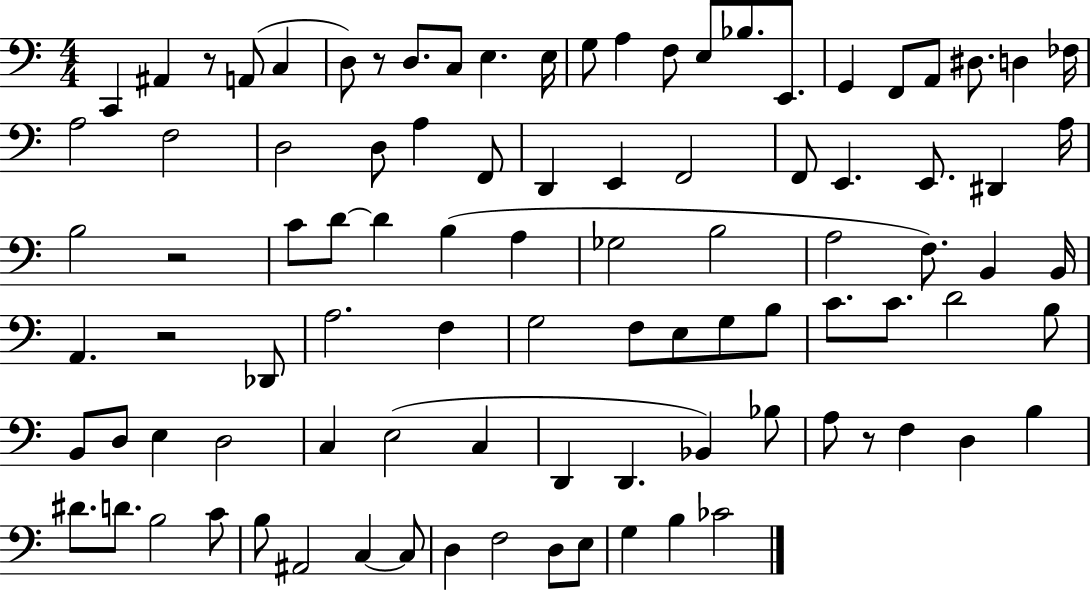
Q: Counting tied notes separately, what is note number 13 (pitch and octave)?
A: E3